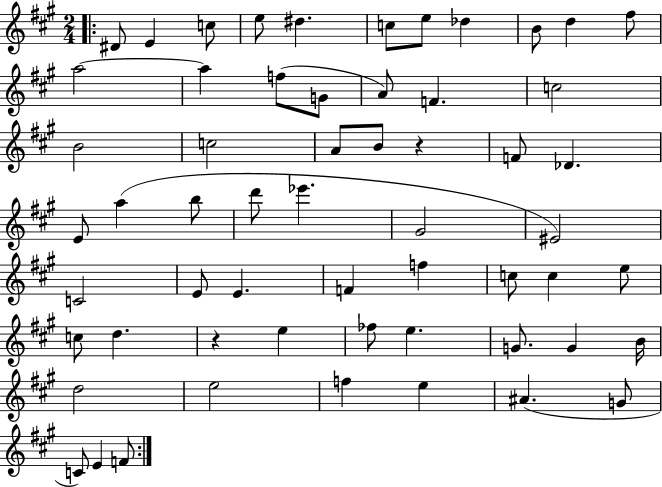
D#4/e E4/q C5/e E5/e D#5/q. C5/e E5/e Db5/q B4/e D5/q F#5/e A5/h A5/q F5/e G4/e A4/e F4/q. C5/h B4/h C5/h A4/e B4/e R/q F4/e Db4/q. E4/e A5/q B5/e D6/e Eb6/q. G#4/h E#4/h C4/h E4/e E4/q. F4/q F5/q C5/e C5/q E5/e C5/e D5/q. R/q E5/q Fb5/e E5/q. G4/e. G4/q B4/s D5/h E5/h F5/q E5/q A#4/q. G4/e C4/e E4/q F4/e